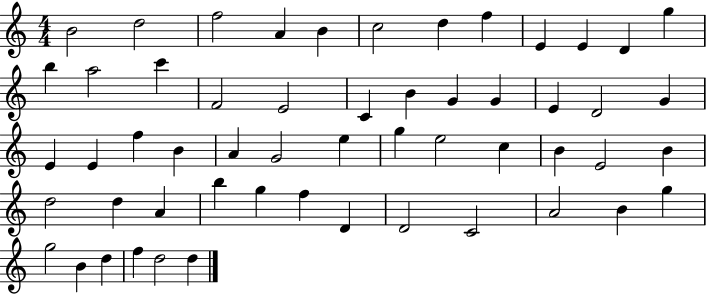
X:1
T:
M:4/4
L:1/8
K:C
B4 d4 | f4 A2 B2 | c4 d2 f2 | E2 E2 D2 g2 |
b2 a4 c'2 | F4 E4 | C2 B2 G2 G2 | E2 D4 G2 |
E2 E2 f2 B2 | A2 G4 e2 | g2 e4 c2 | B2 E4 B2 |
d4 d2 A2 | b2 g2 f2 D2 | D4 C4 | A4 B2 g2 |
g4 B2 d2 | f2 d4 d2 |]